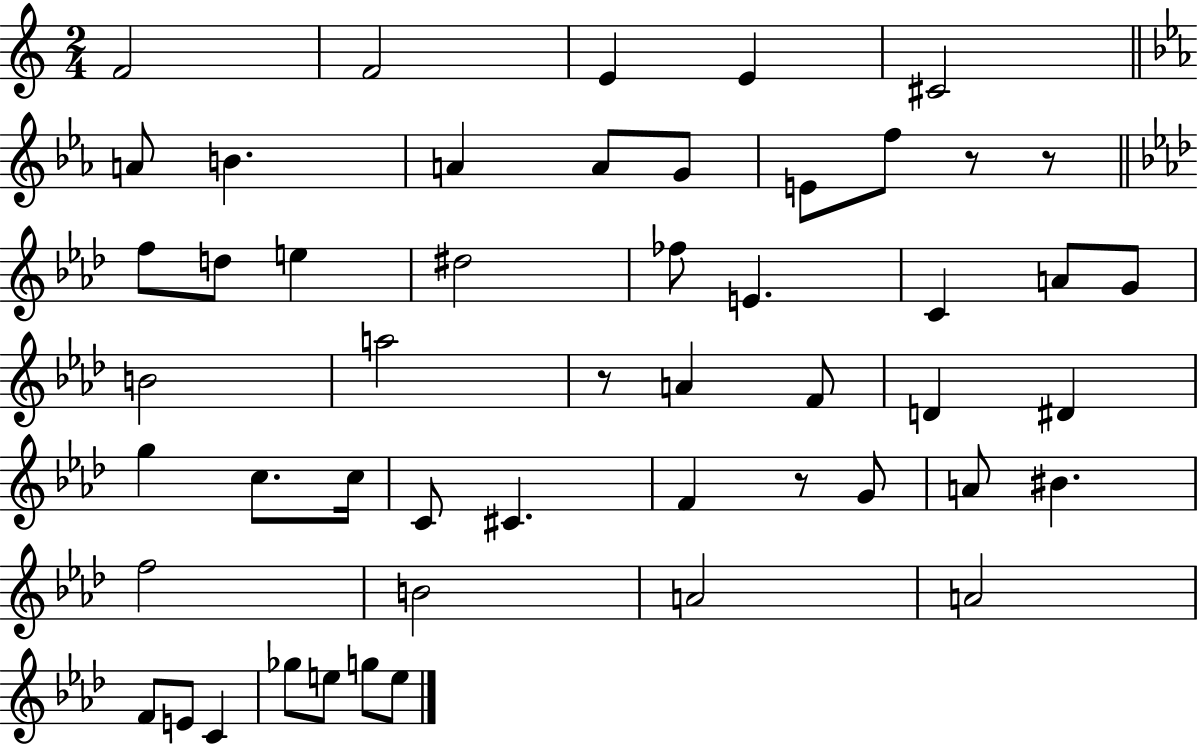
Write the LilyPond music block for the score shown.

{
  \clef treble
  \numericTimeSignature
  \time 2/4
  \key c \major
  f'2 | f'2 | e'4 e'4 | cis'2 | \break \bar "||" \break \key c \minor a'8 b'4. | a'4 a'8 g'8 | e'8 f''8 r8 r8 | \bar "||" \break \key aes \major f''8 d''8 e''4 | dis''2 | fes''8 e'4. | c'4 a'8 g'8 | \break b'2 | a''2 | r8 a'4 f'8 | d'4 dis'4 | \break g''4 c''8. c''16 | c'8 cis'4. | f'4 r8 g'8 | a'8 bis'4. | \break f''2 | b'2 | a'2 | a'2 | \break f'8 e'8 c'4 | ges''8 e''8 g''8 e''8 | \bar "|."
}